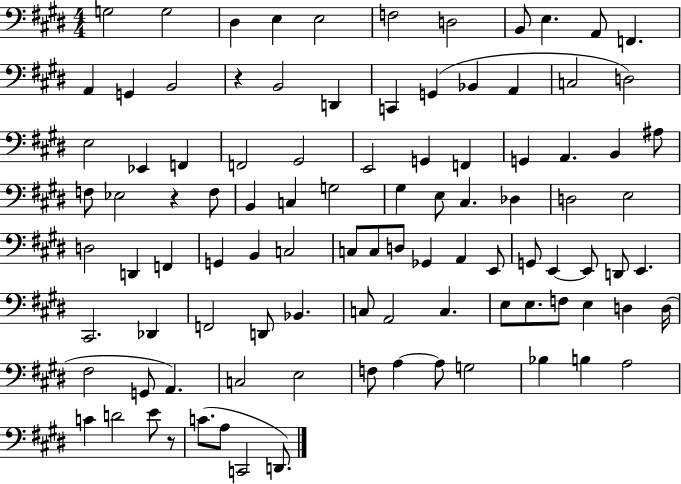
{
  \clef bass
  \numericTimeSignature
  \time 4/4
  \key e \major
  g2 g2 | dis4 e4 e2 | f2 d2 | b,8 e4. a,8 f,4. | \break a,4 g,4 b,2 | r4 b,2 d,4 | c,4 g,4( bes,4 a,4 | c2 d2) | \break e2 ees,4 f,4 | f,2 gis,2 | e,2 g,4 f,4 | g,4 a,4. b,4 ais8 | \break f8 ees2 r4 f8 | b,4 c4 g2 | gis4 e8 cis4. des4 | d2 e2 | \break d2 d,4 f,4 | g,4 b,4 c2 | c8 c8 d8 ges,4 a,4 e,8 | g,8 e,4~ e,8 d,8 e,4. | \break cis,2. des,4 | f,2 d,8 bes,4. | c8 a,2 c4. | e8 e8. f8 e4 d4 d16( | \break fis2 g,8 a,4.) | c2 e2 | f8 a4~ a8 g2 | bes4 b4 a2 | \break c'4 d'2 e'8 r8 | c'8.( a8 c,2 d,8.) | \bar "|."
}